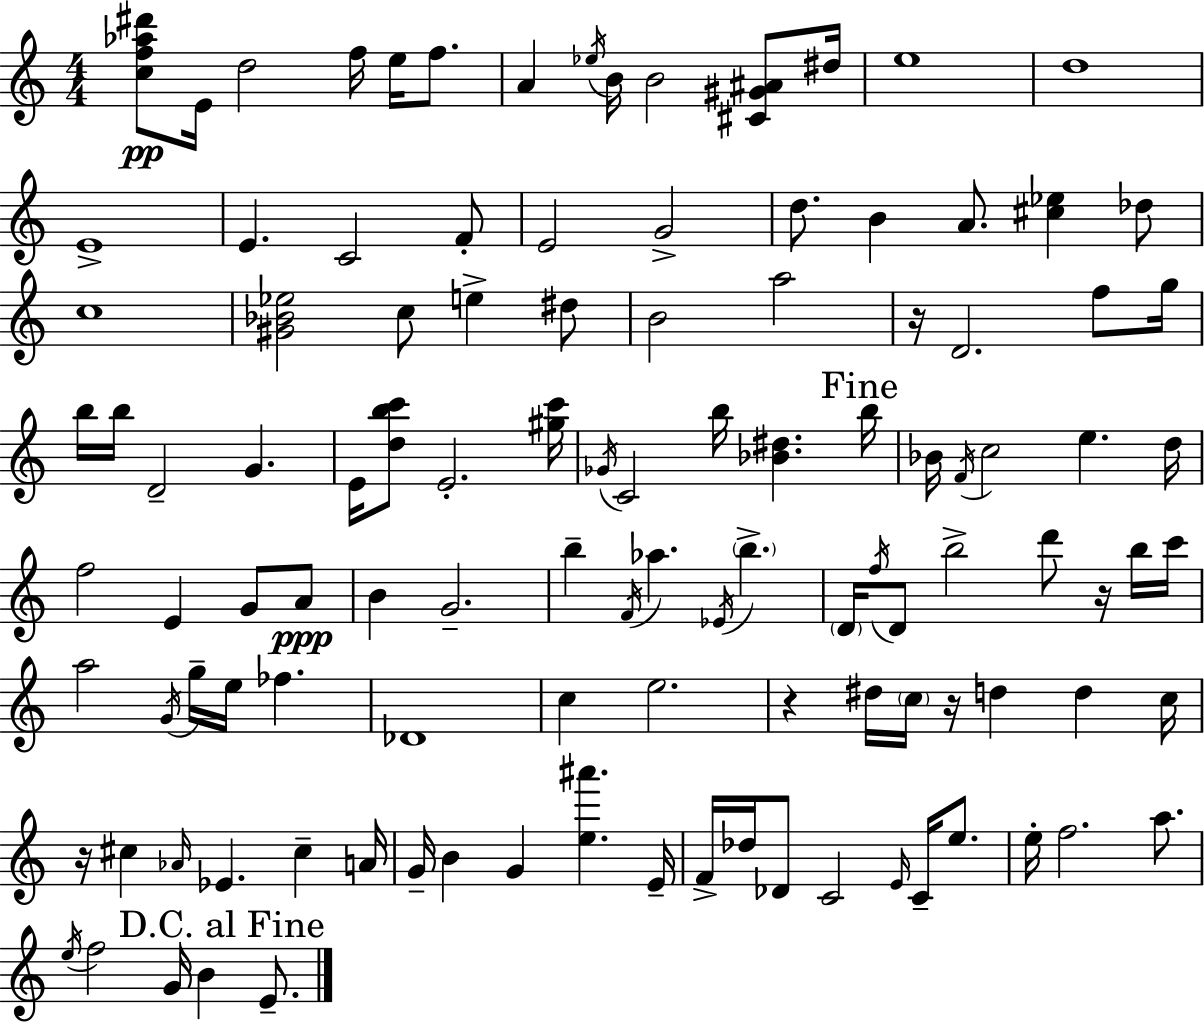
[C5,F5,Ab5,D#6]/e E4/s D5/h F5/s E5/s F5/e. A4/q {Eb5/s} B4/s B4/h [C#4,G#4,A#4]/e D#5/s E5/w D5/w E4/w E4/q. C4/h F4/e E4/h G4/h D5/e. B4/q A4/e. [C#5,Eb5]/q Db5/e C5/w [G#4,Bb4,Eb5]/h C5/e E5/q D#5/e B4/h A5/h R/s D4/h. F5/e G5/s B5/s B5/s D4/h G4/q. E4/s [D5,B5,C6]/e E4/h. [G#5,C6]/s {Gb4/s} C4/h B5/s [Bb4,D#5]/q. B5/s Bb4/s {F4/s} C5/h E5/q. D5/s F5/h E4/q G4/e A4/e B4/q G4/h. B5/q {F4/s} Ab5/q. {Eb4/s} B5/q. D4/s {F5/s} D4/e B5/h D6/e R/s B5/s C6/s A5/h {G4/s} G5/s E5/s Fb5/q. Db4/w C5/q E5/h. R/q D#5/s C5/s R/s D5/q D5/q C5/s R/s C#5/q {Ab4/s} Eb4/q. C#5/q A4/s G4/s B4/q G4/q [E5,A#6]/q. E4/s F4/s Db5/s Db4/e C4/h {E4/s} C4/s E5/e. E5/s F5/h. A5/e. {E5/s} F5/h G4/s B4/q E4/e.